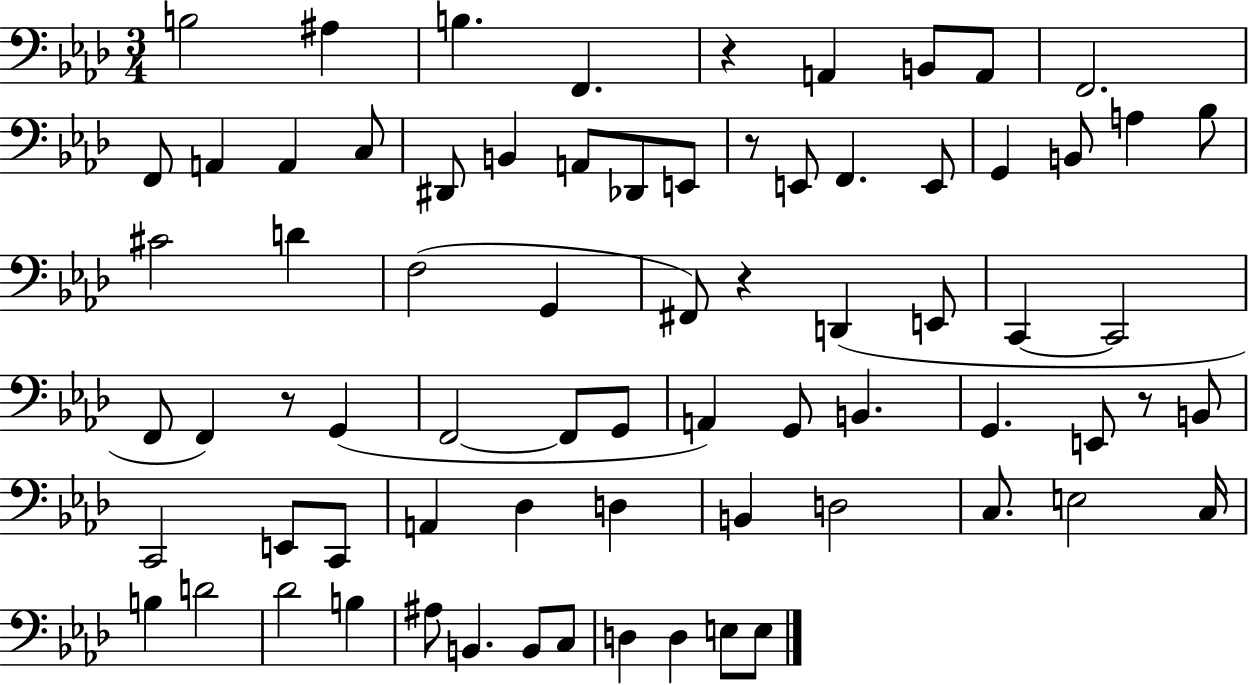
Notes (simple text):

B3/h A#3/q B3/q. F2/q. R/q A2/q B2/e A2/e F2/h. F2/e A2/q A2/q C3/e D#2/e B2/q A2/e Db2/e E2/e R/e E2/e F2/q. E2/e G2/q B2/e A3/q Bb3/e C#4/h D4/q F3/h G2/q F#2/e R/q D2/q E2/e C2/q C2/h F2/e F2/q R/e G2/q F2/h F2/e G2/e A2/q G2/e B2/q. G2/q. E2/e R/e B2/e C2/h E2/e C2/e A2/q Db3/q D3/q B2/q D3/h C3/e. E3/h C3/s B3/q D4/h Db4/h B3/q A#3/e B2/q. B2/e C3/e D3/q D3/q E3/e E3/e